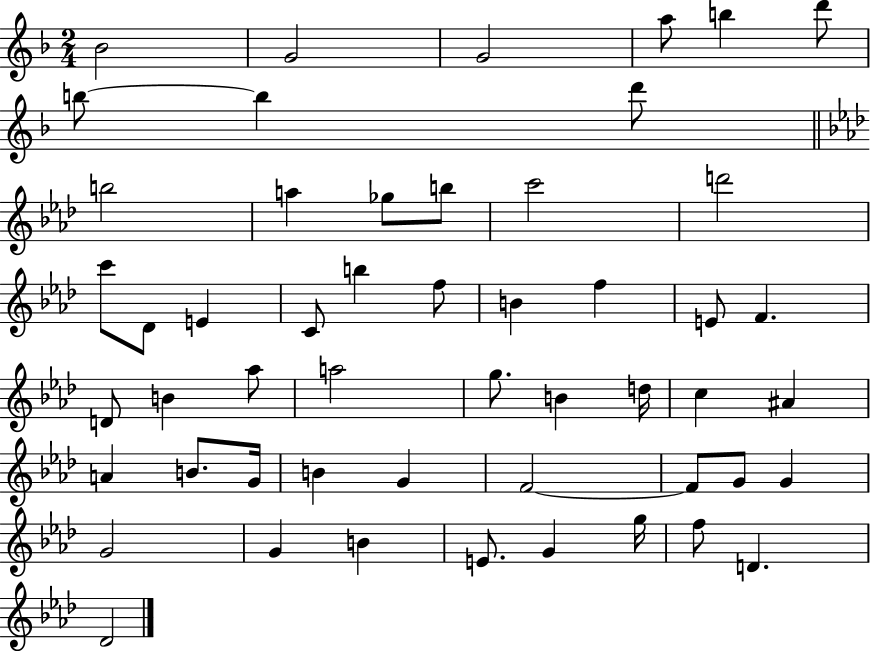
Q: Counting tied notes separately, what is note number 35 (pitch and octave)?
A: A4